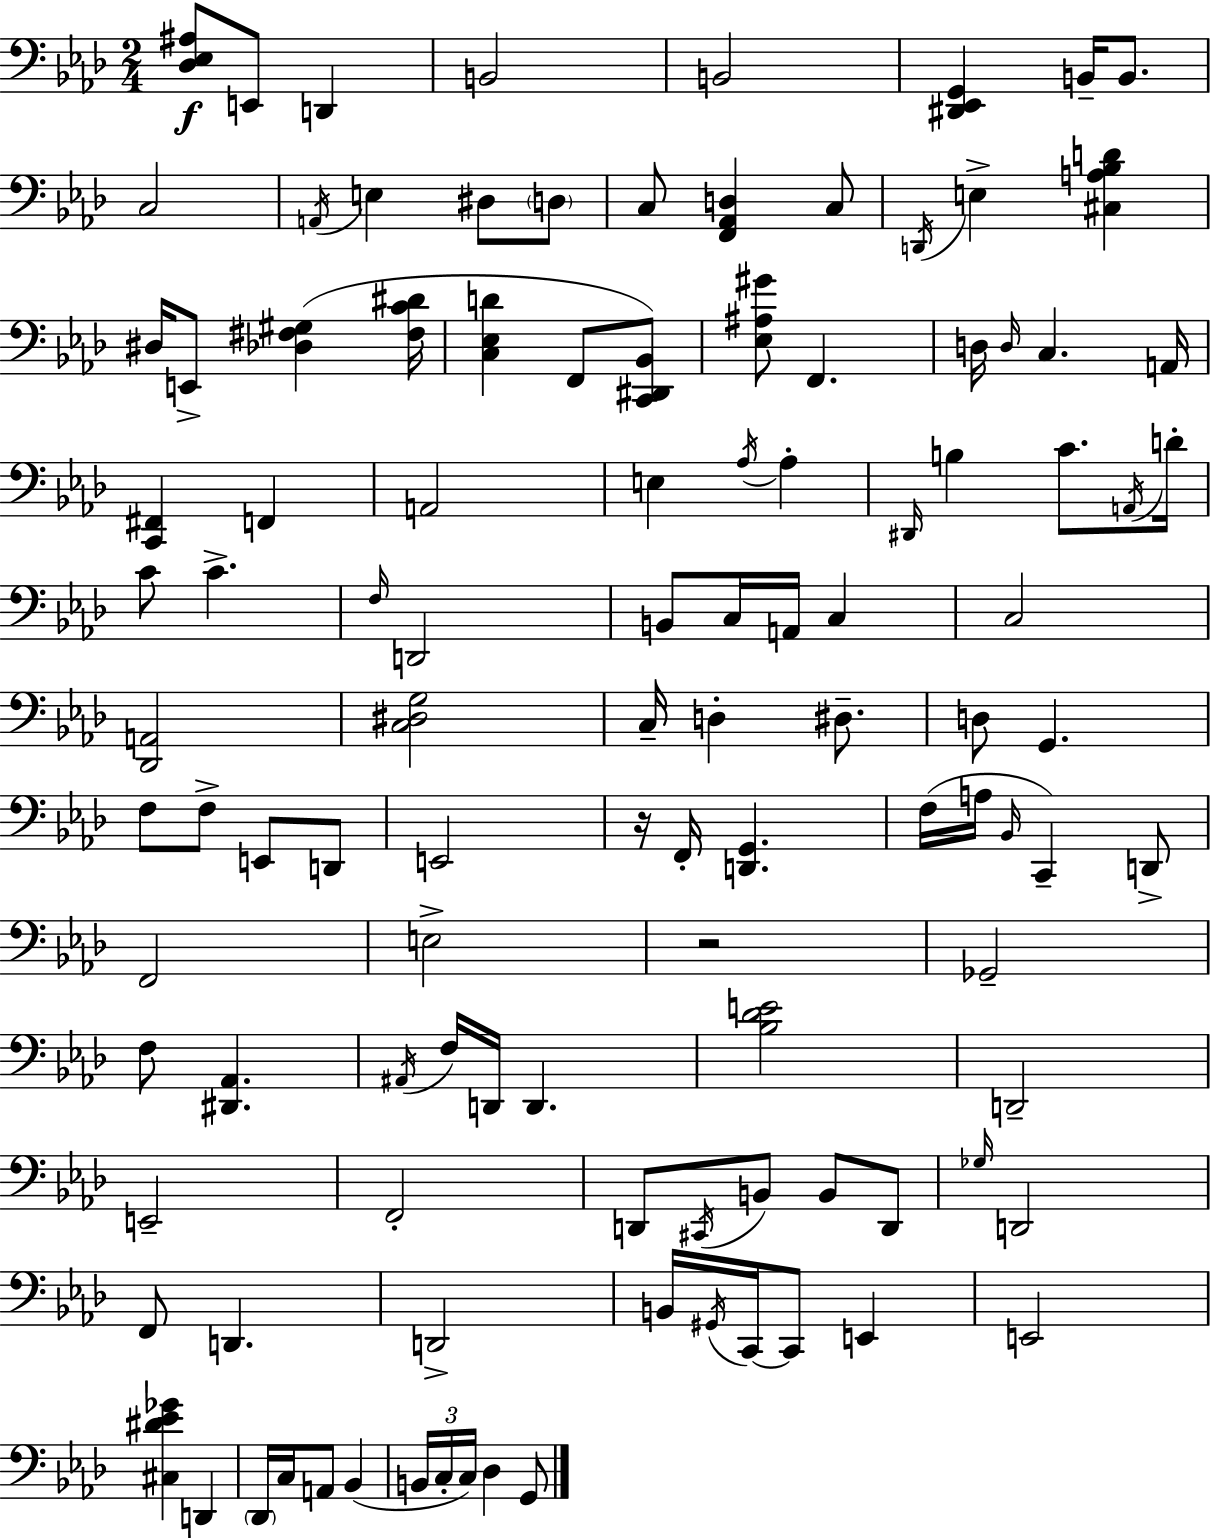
{
  \clef bass
  \numericTimeSignature
  \time 2/4
  \key f \minor
  <des ees ais>8\f e,8 d,4 | b,2 | b,2 | <dis, ees, g,>4 b,16-- b,8. | \break c2 | \acciaccatura { a,16 } e4 dis8 \parenthesize d8 | c8 <f, aes, d>4 c8 | \acciaccatura { d,16 } e4-> <cis a bes d'>4 | \break dis16 e,8-> <des fis gis>4( <fis c' dis'>16 | <c ees d'>4 f,8 <c, dis, bes,>8) | <ees ais gis'>8 f,4. | d16 \grace { d16 } c4. a,16 | \break <c, fis,>4 f,4 | a,2 | e4 \acciaccatura { aes16 } aes4-. | \grace { dis,16 } b4 c'8. \acciaccatura { a,16 } d'16-. | \break c'8 c'4.-> | \grace { f16 } d,2 | b,8 c16 a,16 c4 | c2 | \break <des, a,>2 | <c dis g>2 | c16-- d4-. dis8.-- | d8 g,4. | \break f8 f8-> e,8 d,8 | e,2 | r16 f,16-. <d, g,>4. | f16( a16 \grace { bes,16 }) c,4-- d,8-> | \break f,2 | e2-> | r2 | ges,2-- | \break f8 <dis, aes,>4. | \acciaccatura { ais,16 } f16 d,16 d,4. | <bes des' e'>2 | d,2-- | \break e,2-- | f,2-. | d,8 \acciaccatura { cis,16 } b,8 b,8 d,8 | \grace { ges16 } d,2 | \break f,8 d,4. | d,2-> | b,16 \acciaccatura { gis,16 } c,16~ c,8 e,4 | e,2 | \break <cis dis' ees' ges'>4 d,4 | \parenthesize des,16 c16 a,8 bes,4( | \tuplet 3/2 { b,16 c16-. c16) } des4 g,8 | \bar "|."
}